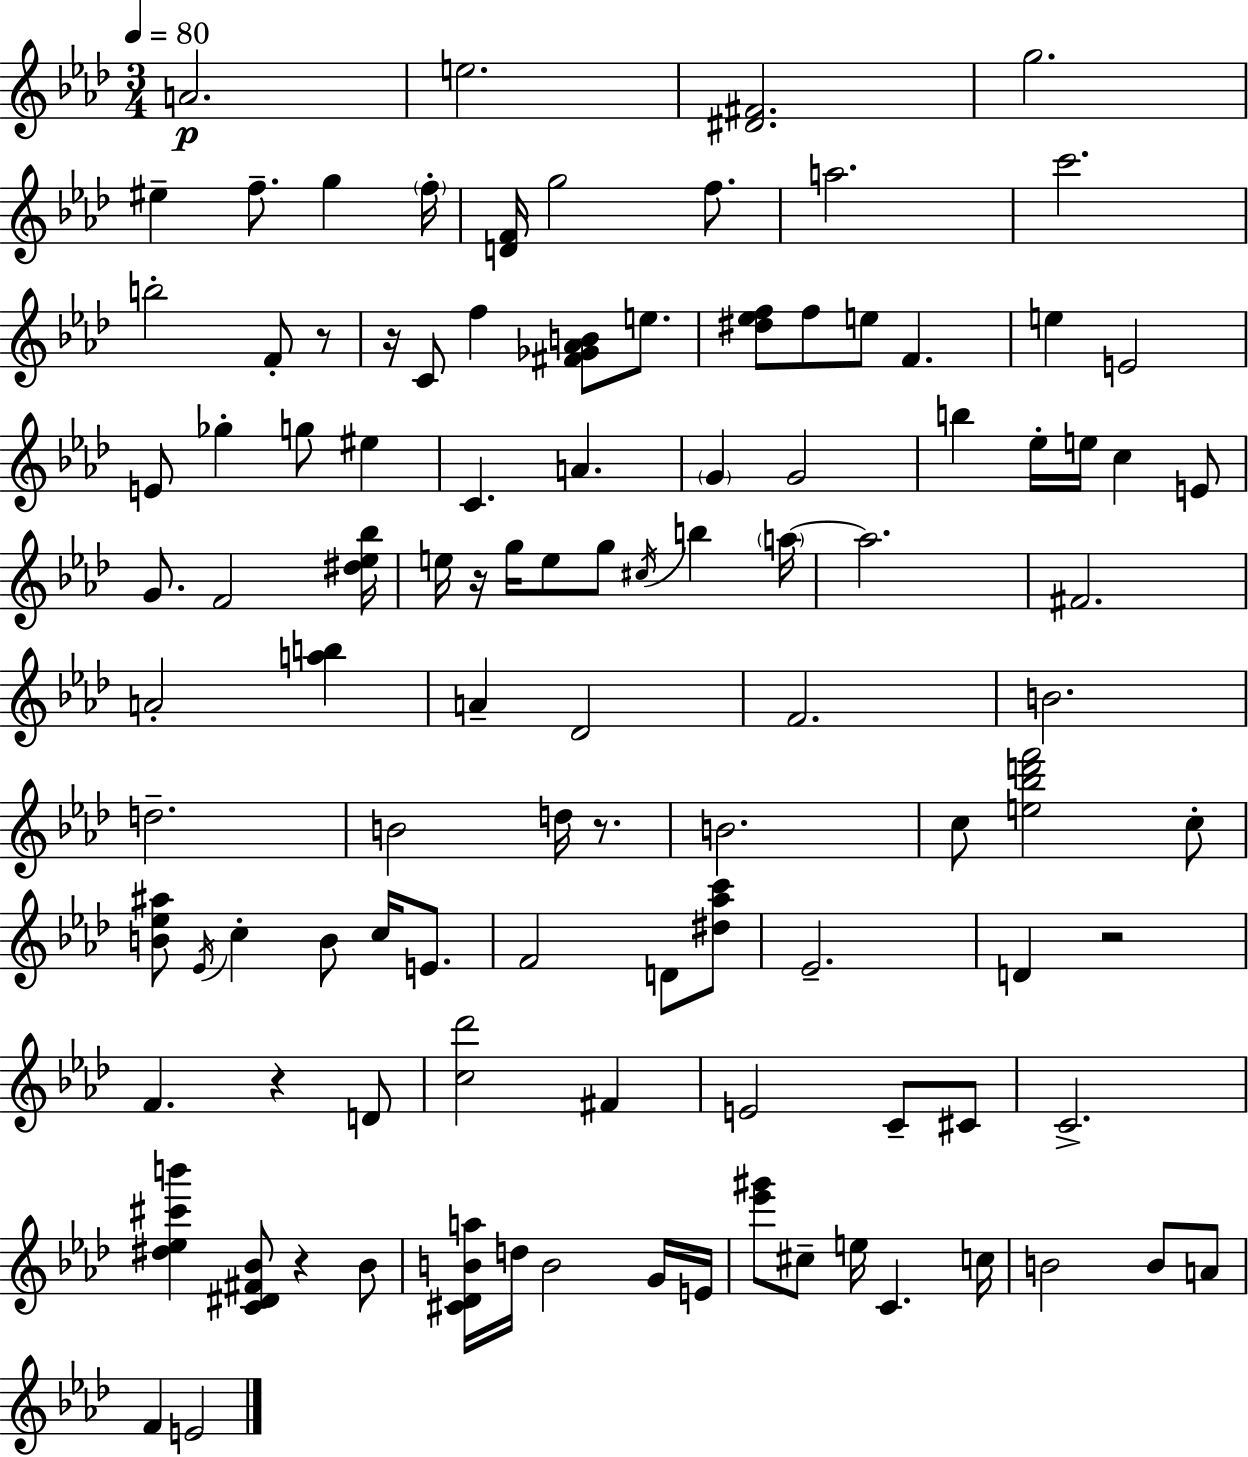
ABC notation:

X:1
T:
M:3/4
L:1/8
Q:1/4=80
K:Ab
!p!=A6 | =e6 | [^D^F]6 | g6 |
!tenuto!^e2 !tenuto!f3/2 g2 .f/2 | [=DF]/2 g4 f3/2 | =a6 | c'6 |
.=b4 .F z | z/2 C f2 [^F_GA=B] =e3/2 | [^def] f =e F3 | =e2 =E4 |
=E ._g2 =g ^e2 | C3 =A3 | G2 G4 | =b2 .e/2 =e/2 c2 =E |
G3/2 F4 [^deb]/2 | =e/2 z/2 g/2 =e g {/^c/2} =b2 =a/2- | =a6 | ^F6 |
.=A4 [=a=b]2 | !tenuto!=A2 D4 | F6 | =B6 |
!tenuto!=d6 | =B4 =d/2 z3/2 | =B6 | c [=eb=d'f']4 .c |
[=Be^a] {/E/2} .c2 =B c/2 =E3/2 | F4 =D [^dac'] | !tenuto!E6 | =D2 z4 |
F3 z2 =D | [cd']4 ^F2 | =E4 !tenuto!C ^C | !accent!C6 |
[^de^c'=b']2 [=C^D^F_B] z2 _B | [^CD=B=a]/2 =d/2 =B4 G/2 =E/2 | [e'^g'] !tenuto!^c =e/2 =C3 =c/2 | =B4 =B =A |
F2 =E4 |]